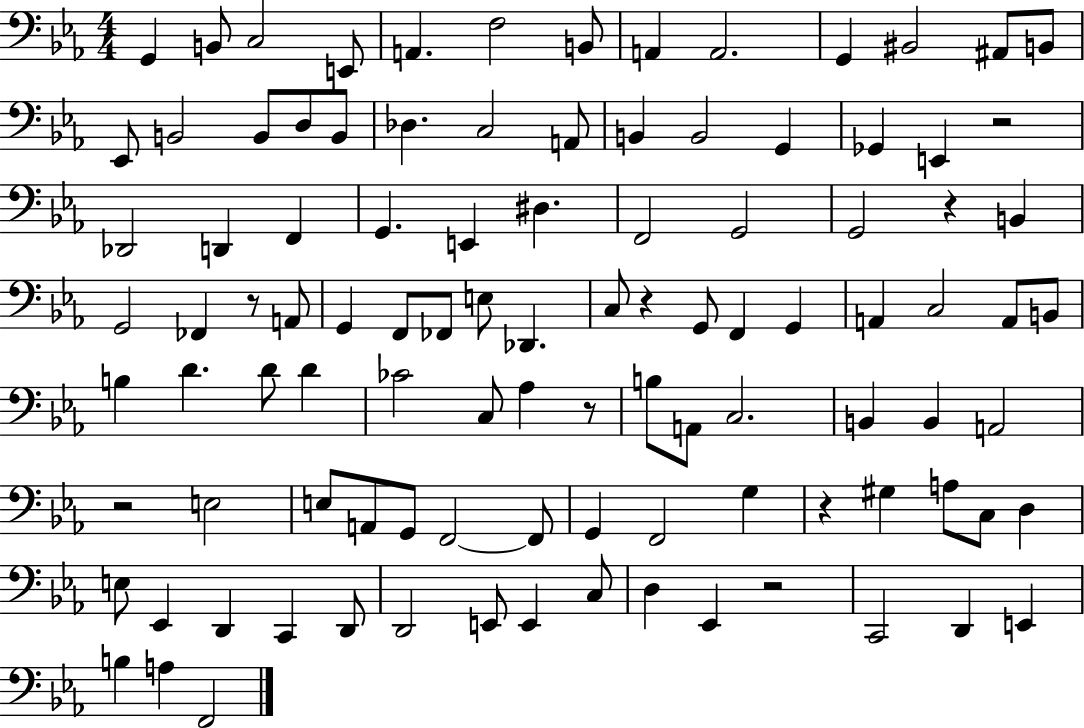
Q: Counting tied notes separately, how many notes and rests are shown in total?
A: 103